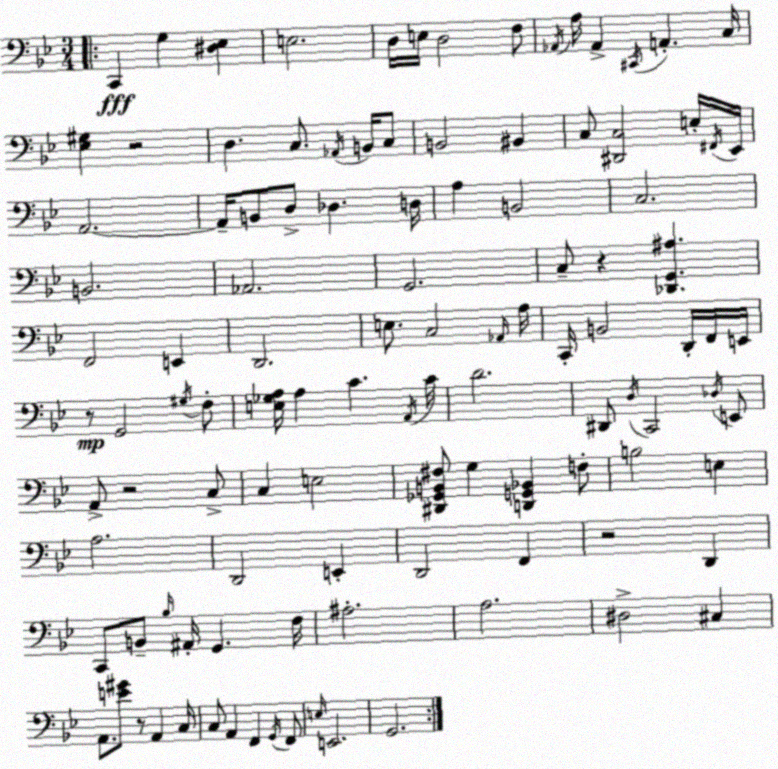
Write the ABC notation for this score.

X:1
T:
M:3/4
L:1/8
K:Gm clef=bass
|: !fff!C,,2 G,2 [^D,E,]2 | =E,6 | D,/2 =E,/2 D,4 F, | {/_A,,/2} =A,/2 !accent!_A,,2 {/^C,,/2} .=A,,3 =C,/2 |
[E,^G,]2 z4 | D,3 C,3/2 {/_A,,/2} =B,,/2 C, | =B,,4 ^B,,2 | C, [^D,,C,]4 .=E,/2 {/^F,,/2} _E,,/2 |
A,,6- | !tenuto!A,,/2 =B,, !accent!D, _D,3 =D,/2 | A,2 =B,,4 | C,6 |
=B,,6 | _A,,6 | G,,6 | !tenuto!C, z2 [_D,,G,,^A,]3 |
F,,4 =E,,2 | D,,6 | =E,3/2 C,4 {_A,,/2} =A,/2 | .C,,/2 =B,,4 .D,,/2 F,,/2 =E,,/2 |
!mp!z G,,4 {/^G,/2} .F, | [=E,_G,A,]/2 A,2 C3 {/A,,/2} C/2 | D6 | ^D,, {/=D,/2} C,,4 {/_D,/2} =E,, |
!accent!A,, z4 !accent!C, | C,2 =E,4 | [^D,,_G,,=B,,^F,] =G,2 [=D,,=G,,_B,,]2 .=F, | =B,4 =E,2 |
A,6 | D,,4 .=E,,2 | D,,4 F,,2 | z4 D,,2 |
C,, !tenuto!=B,, {_B,/2} .^A,,/2 G,,3 F,/2 | .^A,6 | A,6 | !accent!^D,4 ^C,2 |
A,,3/2 [=E^G] z A,,2 C,/2 | C, A,,2 F,,2 {/G,,/2} F,, | {=E,/2} =E,,6 | G,,6 :|